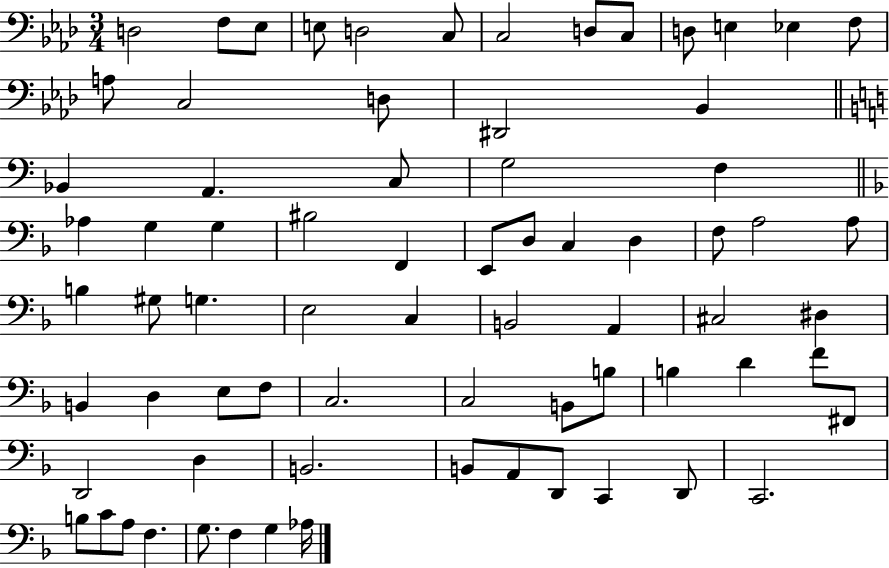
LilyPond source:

{
  \clef bass
  \numericTimeSignature
  \time 3/4
  \key aes \major
  d2 f8 ees8 | e8 d2 c8 | c2 d8 c8 | d8 e4 ees4 f8 | \break a8 c2 d8 | dis,2 bes,4 | \bar "||" \break \key c \major bes,4 a,4. c8 | g2 f4 | \bar "||" \break \key f \major aes4 g4 g4 | bis2 f,4 | e,8 d8 c4 d4 | f8 a2 a8 | \break b4 gis8 g4. | e2 c4 | b,2 a,4 | cis2 dis4 | \break b,4 d4 e8 f8 | c2. | c2 b,8 b8 | b4 d'4 f'8 fis,8 | \break d,2 d4 | b,2. | b,8 a,8 d,8 c,4 d,8 | c,2. | \break b8 c'8 a8 f4. | g8. f4 g4 aes16 | \bar "|."
}